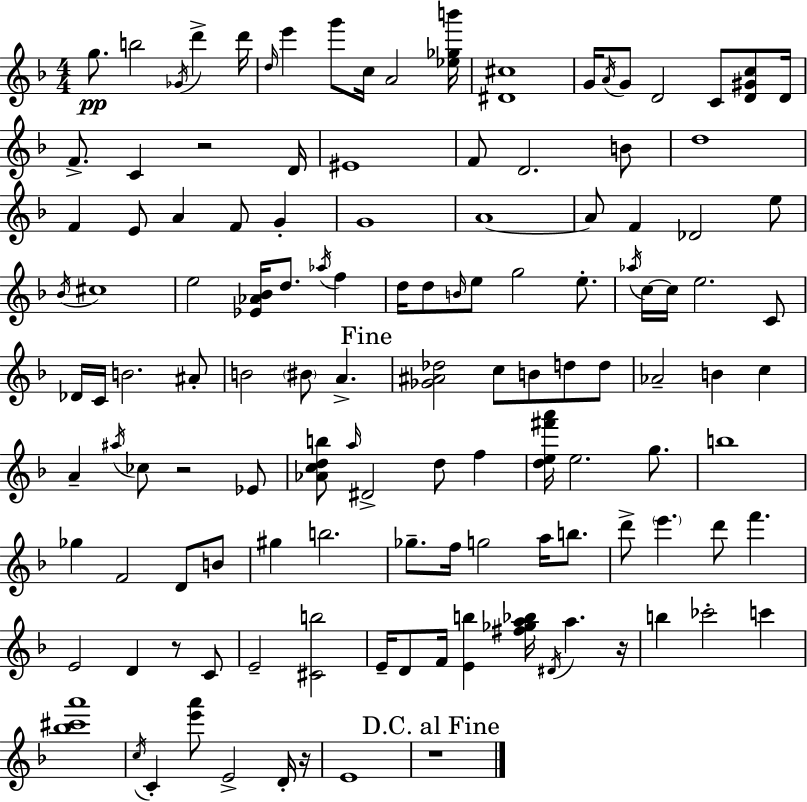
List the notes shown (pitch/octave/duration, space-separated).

G5/e. B5/h {Gb4/s} D6/q D6/s {D5/s} E6/q G6/e C5/s A4/h [Eb5,Gb5,B6]/s [D#4,C#5]/w G4/s {A4/s} G4/e D4/h C4/e [D4,G#4,C5]/e D4/s F4/e. C4/q R/h D4/s E#4/w F4/e D4/h. B4/e D5/w F4/q E4/e A4/q F4/e G4/q G4/w A4/w A4/e F4/q Db4/h E5/e {Bb4/s} C#5/w E5/h [Eb4,Ab4,Bb4]/s D5/e. {Ab5/s} F5/q D5/s D5/e {B4/s} E5/e G5/h E5/e. {Ab5/s} C5/s C5/s E5/h. C4/e Db4/s C4/s B4/h. A#4/e B4/h B#4/e A4/q. [Gb4,A#4,Db5]/h C5/e B4/e D5/e D5/e Ab4/h B4/q C5/q A4/q {A#5/s} Cb5/e R/h Eb4/e [Ab4,C5,D5,B5]/e {A5/s} D#4/h D5/e F5/q [D5,E5,F#6,A6]/s E5/h. G5/e. B5/w Gb5/q F4/h D4/e B4/e G#5/q B5/h. Gb5/e. F5/s G5/h A5/s B5/e. D6/e E6/q. D6/e F6/q. E4/h D4/q R/e C4/e E4/h [C#4,B5]/h E4/s D4/e F4/s [E4,B5]/q [F#5,Gb5,A5,Bb5]/s {D#4/s} A5/q. R/s B5/q Cb6/h C6/q [Bb5,C#6,A6]/w {C5/s} C4/q [E6,A6]/e E4/h D4/s R/s E4/w R/w